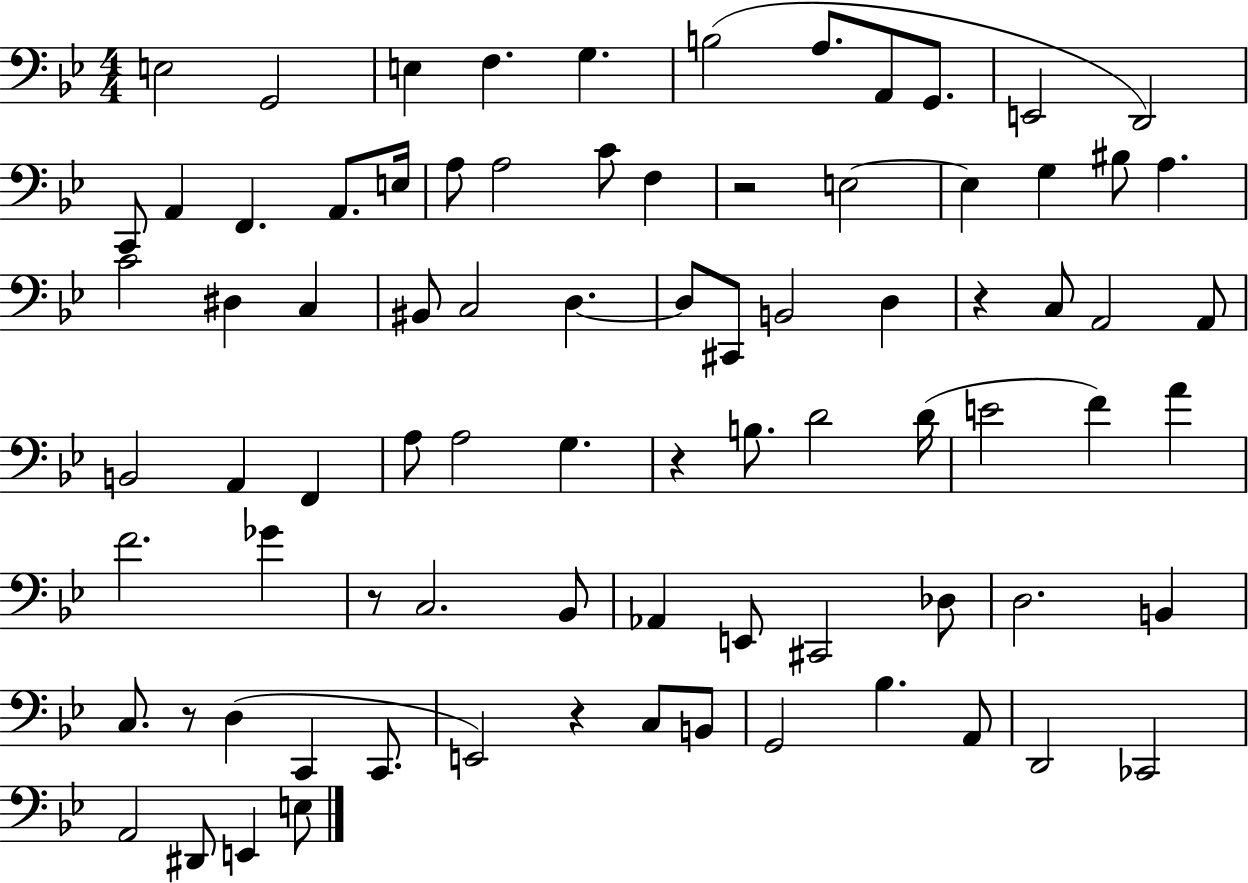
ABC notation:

X:1
T:
M:4/4
L:1/8
K:Bb clef=bass
=E,4 G,,4 | =E,2 F,3 G,3 | (=B,4 A,3/2 A,, G,,3/2 | =E,,4 D,,4) |
C,, A,,2 F,,3 A,,3/2 =E,/2 | A, A,4 C F,2 | z4 =E,4- | =E,2 G,2 ^B, A,3 |
C4 ^D,2 C,2 | ^B,, C,4 D,3- | D, ^C,, =B,,4 D,2 | z2 C, A,,4 A,, |
=B,,4 A,,2 F,,2 | A, A,4 G,3 | z2 =B,3/2 D4 (D/2 | =E4 F2) A2 |
F6 _G2 | z C,6 B,, | _A,,2 =E,, ^C,,4 _D, | D,6 =B,,2 |
C,3/2 z (D,2 C,,2 C,,3/2 | =E,,4) z2 C, =B,, | G,,4 B,3 A,, | D,,4 _C,,4 |
A,,4 ^D,, =E,,2 =E, |]